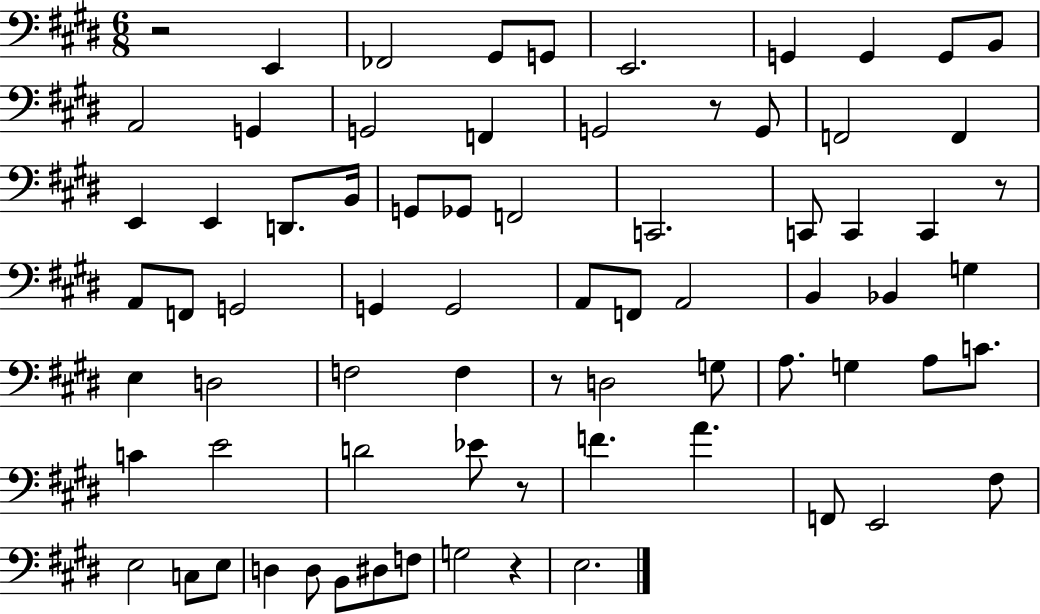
{
  \clef bass
  \numericTimeSignature
  \time 6/8
  \key e \major
  r2 e,4 | fes,2 gis,8 g,8 | e,2. | g,4 g,4 g,8 b,8 | \break a,2 g,4 | g,2 f,4 | g,2 r8 g,8 | f,2 f,4 | \break e,4 e,4 d,8. b,16 | g,8 ges,8 f,2 | c,2. | c,8 c,4 c,4 r8 | \break a,8 f,8 g,2 | g,4 g,2 | a,8 f,8 a,2 | b,4 bes,4 g4 | \break e4 d2 | f2 f4 | r8 d2 g8 | a8. g4 a8 c'8. | \break c'4 e'2 | d'2 ees'8 r8 | f'4. a'4. | f,8 e,2 fis8 | \break e2 c8 e8 | d4 d8 b,8 dis8 f8 | g2 r4 | e2. | \break \bar "|."
}